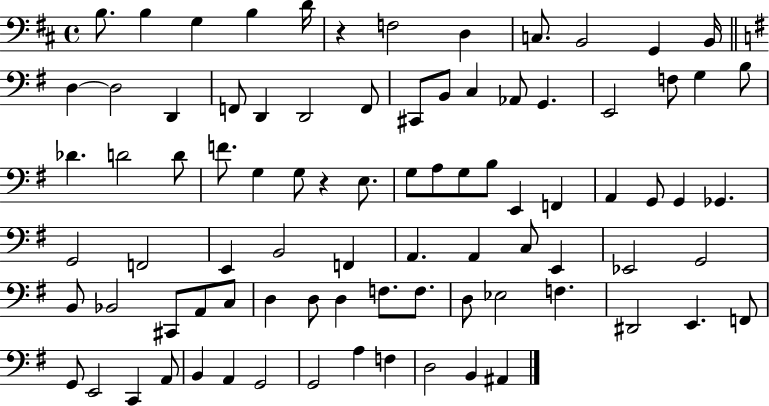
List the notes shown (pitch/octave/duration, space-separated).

B3/e. B3/q G3/q B3/q D4/s R/q F3/h D3/q C3/e. B2/h G2/q B2/s D3/q D3/h D2/q F2/e D2/q D2/h F2/e C#2/e B2/e C3/q Ab2/e G2/q. E2/h F3/e G3/q B3/e Db4/q. D4/h D4/e F4/e. G3/q G3/e R/q E3/e. G3/e A3/e G3/e B3/e E2/q F2/q A2/q G2/e G2/q Gb2/q. G2/h F2/h E2/q B2/h F2/q A2/q. A2/q C3/e E2/q Eb2/h G2/h B2/e Bb2/h C#2/e A2/e C3/e D3/q D3/e D3/q F3/e. F3/e. D3/e Eb3/h F3/q. D#2/h E2/q. F2/e G2/e E2/h C2/q A2/e B2/q A2/q G2/h G2/h A3/q F3/q D3/h B2/q A#2/q